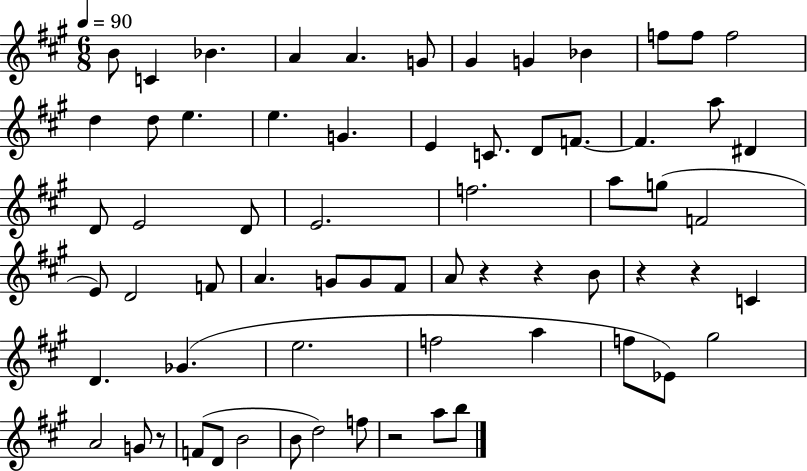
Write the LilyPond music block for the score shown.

{
  \clef treble
  \numericTimeSignature
  \time 6/8
  \key a \major
  \tempo 4 = 90
  b'8 c'4 bes'4. | a'4 a'4. g'8 | gis'4 g'4 bes'4 | f''8 f''8 f''2 | \break d''4 d''8 e''4. | e''4. g'4. | e'4 c'8. d'8 f'8.~ | f'4. a''8 dis'4 | \break d'8 e'2 d'8 | e'2. | f''2. | a''8 g''8( f'2 | \break e'8) d'2 f'8 | a'4. g'8 g'8 fis'8 | a'8 r4 r4 b'8 | r4 r4 c'4 | \break d'4. ges'4.( | e''2. | f''2 a''4 | f''8 ees'8) gis''2 | \break a'2 g'8 r8 | f'8( d'8 b'2 | b'8 d''2) f''8 | r2 a''8 b''8 | \break \bar "|."
}